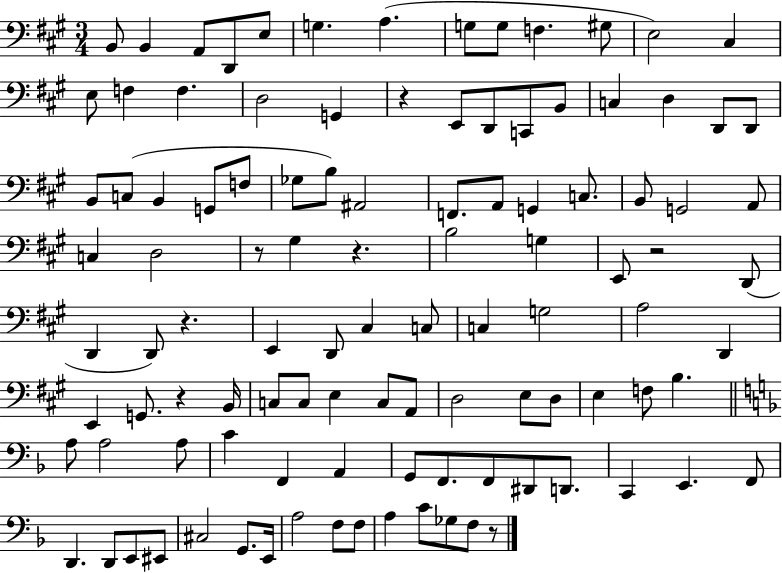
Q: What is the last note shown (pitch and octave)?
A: F3